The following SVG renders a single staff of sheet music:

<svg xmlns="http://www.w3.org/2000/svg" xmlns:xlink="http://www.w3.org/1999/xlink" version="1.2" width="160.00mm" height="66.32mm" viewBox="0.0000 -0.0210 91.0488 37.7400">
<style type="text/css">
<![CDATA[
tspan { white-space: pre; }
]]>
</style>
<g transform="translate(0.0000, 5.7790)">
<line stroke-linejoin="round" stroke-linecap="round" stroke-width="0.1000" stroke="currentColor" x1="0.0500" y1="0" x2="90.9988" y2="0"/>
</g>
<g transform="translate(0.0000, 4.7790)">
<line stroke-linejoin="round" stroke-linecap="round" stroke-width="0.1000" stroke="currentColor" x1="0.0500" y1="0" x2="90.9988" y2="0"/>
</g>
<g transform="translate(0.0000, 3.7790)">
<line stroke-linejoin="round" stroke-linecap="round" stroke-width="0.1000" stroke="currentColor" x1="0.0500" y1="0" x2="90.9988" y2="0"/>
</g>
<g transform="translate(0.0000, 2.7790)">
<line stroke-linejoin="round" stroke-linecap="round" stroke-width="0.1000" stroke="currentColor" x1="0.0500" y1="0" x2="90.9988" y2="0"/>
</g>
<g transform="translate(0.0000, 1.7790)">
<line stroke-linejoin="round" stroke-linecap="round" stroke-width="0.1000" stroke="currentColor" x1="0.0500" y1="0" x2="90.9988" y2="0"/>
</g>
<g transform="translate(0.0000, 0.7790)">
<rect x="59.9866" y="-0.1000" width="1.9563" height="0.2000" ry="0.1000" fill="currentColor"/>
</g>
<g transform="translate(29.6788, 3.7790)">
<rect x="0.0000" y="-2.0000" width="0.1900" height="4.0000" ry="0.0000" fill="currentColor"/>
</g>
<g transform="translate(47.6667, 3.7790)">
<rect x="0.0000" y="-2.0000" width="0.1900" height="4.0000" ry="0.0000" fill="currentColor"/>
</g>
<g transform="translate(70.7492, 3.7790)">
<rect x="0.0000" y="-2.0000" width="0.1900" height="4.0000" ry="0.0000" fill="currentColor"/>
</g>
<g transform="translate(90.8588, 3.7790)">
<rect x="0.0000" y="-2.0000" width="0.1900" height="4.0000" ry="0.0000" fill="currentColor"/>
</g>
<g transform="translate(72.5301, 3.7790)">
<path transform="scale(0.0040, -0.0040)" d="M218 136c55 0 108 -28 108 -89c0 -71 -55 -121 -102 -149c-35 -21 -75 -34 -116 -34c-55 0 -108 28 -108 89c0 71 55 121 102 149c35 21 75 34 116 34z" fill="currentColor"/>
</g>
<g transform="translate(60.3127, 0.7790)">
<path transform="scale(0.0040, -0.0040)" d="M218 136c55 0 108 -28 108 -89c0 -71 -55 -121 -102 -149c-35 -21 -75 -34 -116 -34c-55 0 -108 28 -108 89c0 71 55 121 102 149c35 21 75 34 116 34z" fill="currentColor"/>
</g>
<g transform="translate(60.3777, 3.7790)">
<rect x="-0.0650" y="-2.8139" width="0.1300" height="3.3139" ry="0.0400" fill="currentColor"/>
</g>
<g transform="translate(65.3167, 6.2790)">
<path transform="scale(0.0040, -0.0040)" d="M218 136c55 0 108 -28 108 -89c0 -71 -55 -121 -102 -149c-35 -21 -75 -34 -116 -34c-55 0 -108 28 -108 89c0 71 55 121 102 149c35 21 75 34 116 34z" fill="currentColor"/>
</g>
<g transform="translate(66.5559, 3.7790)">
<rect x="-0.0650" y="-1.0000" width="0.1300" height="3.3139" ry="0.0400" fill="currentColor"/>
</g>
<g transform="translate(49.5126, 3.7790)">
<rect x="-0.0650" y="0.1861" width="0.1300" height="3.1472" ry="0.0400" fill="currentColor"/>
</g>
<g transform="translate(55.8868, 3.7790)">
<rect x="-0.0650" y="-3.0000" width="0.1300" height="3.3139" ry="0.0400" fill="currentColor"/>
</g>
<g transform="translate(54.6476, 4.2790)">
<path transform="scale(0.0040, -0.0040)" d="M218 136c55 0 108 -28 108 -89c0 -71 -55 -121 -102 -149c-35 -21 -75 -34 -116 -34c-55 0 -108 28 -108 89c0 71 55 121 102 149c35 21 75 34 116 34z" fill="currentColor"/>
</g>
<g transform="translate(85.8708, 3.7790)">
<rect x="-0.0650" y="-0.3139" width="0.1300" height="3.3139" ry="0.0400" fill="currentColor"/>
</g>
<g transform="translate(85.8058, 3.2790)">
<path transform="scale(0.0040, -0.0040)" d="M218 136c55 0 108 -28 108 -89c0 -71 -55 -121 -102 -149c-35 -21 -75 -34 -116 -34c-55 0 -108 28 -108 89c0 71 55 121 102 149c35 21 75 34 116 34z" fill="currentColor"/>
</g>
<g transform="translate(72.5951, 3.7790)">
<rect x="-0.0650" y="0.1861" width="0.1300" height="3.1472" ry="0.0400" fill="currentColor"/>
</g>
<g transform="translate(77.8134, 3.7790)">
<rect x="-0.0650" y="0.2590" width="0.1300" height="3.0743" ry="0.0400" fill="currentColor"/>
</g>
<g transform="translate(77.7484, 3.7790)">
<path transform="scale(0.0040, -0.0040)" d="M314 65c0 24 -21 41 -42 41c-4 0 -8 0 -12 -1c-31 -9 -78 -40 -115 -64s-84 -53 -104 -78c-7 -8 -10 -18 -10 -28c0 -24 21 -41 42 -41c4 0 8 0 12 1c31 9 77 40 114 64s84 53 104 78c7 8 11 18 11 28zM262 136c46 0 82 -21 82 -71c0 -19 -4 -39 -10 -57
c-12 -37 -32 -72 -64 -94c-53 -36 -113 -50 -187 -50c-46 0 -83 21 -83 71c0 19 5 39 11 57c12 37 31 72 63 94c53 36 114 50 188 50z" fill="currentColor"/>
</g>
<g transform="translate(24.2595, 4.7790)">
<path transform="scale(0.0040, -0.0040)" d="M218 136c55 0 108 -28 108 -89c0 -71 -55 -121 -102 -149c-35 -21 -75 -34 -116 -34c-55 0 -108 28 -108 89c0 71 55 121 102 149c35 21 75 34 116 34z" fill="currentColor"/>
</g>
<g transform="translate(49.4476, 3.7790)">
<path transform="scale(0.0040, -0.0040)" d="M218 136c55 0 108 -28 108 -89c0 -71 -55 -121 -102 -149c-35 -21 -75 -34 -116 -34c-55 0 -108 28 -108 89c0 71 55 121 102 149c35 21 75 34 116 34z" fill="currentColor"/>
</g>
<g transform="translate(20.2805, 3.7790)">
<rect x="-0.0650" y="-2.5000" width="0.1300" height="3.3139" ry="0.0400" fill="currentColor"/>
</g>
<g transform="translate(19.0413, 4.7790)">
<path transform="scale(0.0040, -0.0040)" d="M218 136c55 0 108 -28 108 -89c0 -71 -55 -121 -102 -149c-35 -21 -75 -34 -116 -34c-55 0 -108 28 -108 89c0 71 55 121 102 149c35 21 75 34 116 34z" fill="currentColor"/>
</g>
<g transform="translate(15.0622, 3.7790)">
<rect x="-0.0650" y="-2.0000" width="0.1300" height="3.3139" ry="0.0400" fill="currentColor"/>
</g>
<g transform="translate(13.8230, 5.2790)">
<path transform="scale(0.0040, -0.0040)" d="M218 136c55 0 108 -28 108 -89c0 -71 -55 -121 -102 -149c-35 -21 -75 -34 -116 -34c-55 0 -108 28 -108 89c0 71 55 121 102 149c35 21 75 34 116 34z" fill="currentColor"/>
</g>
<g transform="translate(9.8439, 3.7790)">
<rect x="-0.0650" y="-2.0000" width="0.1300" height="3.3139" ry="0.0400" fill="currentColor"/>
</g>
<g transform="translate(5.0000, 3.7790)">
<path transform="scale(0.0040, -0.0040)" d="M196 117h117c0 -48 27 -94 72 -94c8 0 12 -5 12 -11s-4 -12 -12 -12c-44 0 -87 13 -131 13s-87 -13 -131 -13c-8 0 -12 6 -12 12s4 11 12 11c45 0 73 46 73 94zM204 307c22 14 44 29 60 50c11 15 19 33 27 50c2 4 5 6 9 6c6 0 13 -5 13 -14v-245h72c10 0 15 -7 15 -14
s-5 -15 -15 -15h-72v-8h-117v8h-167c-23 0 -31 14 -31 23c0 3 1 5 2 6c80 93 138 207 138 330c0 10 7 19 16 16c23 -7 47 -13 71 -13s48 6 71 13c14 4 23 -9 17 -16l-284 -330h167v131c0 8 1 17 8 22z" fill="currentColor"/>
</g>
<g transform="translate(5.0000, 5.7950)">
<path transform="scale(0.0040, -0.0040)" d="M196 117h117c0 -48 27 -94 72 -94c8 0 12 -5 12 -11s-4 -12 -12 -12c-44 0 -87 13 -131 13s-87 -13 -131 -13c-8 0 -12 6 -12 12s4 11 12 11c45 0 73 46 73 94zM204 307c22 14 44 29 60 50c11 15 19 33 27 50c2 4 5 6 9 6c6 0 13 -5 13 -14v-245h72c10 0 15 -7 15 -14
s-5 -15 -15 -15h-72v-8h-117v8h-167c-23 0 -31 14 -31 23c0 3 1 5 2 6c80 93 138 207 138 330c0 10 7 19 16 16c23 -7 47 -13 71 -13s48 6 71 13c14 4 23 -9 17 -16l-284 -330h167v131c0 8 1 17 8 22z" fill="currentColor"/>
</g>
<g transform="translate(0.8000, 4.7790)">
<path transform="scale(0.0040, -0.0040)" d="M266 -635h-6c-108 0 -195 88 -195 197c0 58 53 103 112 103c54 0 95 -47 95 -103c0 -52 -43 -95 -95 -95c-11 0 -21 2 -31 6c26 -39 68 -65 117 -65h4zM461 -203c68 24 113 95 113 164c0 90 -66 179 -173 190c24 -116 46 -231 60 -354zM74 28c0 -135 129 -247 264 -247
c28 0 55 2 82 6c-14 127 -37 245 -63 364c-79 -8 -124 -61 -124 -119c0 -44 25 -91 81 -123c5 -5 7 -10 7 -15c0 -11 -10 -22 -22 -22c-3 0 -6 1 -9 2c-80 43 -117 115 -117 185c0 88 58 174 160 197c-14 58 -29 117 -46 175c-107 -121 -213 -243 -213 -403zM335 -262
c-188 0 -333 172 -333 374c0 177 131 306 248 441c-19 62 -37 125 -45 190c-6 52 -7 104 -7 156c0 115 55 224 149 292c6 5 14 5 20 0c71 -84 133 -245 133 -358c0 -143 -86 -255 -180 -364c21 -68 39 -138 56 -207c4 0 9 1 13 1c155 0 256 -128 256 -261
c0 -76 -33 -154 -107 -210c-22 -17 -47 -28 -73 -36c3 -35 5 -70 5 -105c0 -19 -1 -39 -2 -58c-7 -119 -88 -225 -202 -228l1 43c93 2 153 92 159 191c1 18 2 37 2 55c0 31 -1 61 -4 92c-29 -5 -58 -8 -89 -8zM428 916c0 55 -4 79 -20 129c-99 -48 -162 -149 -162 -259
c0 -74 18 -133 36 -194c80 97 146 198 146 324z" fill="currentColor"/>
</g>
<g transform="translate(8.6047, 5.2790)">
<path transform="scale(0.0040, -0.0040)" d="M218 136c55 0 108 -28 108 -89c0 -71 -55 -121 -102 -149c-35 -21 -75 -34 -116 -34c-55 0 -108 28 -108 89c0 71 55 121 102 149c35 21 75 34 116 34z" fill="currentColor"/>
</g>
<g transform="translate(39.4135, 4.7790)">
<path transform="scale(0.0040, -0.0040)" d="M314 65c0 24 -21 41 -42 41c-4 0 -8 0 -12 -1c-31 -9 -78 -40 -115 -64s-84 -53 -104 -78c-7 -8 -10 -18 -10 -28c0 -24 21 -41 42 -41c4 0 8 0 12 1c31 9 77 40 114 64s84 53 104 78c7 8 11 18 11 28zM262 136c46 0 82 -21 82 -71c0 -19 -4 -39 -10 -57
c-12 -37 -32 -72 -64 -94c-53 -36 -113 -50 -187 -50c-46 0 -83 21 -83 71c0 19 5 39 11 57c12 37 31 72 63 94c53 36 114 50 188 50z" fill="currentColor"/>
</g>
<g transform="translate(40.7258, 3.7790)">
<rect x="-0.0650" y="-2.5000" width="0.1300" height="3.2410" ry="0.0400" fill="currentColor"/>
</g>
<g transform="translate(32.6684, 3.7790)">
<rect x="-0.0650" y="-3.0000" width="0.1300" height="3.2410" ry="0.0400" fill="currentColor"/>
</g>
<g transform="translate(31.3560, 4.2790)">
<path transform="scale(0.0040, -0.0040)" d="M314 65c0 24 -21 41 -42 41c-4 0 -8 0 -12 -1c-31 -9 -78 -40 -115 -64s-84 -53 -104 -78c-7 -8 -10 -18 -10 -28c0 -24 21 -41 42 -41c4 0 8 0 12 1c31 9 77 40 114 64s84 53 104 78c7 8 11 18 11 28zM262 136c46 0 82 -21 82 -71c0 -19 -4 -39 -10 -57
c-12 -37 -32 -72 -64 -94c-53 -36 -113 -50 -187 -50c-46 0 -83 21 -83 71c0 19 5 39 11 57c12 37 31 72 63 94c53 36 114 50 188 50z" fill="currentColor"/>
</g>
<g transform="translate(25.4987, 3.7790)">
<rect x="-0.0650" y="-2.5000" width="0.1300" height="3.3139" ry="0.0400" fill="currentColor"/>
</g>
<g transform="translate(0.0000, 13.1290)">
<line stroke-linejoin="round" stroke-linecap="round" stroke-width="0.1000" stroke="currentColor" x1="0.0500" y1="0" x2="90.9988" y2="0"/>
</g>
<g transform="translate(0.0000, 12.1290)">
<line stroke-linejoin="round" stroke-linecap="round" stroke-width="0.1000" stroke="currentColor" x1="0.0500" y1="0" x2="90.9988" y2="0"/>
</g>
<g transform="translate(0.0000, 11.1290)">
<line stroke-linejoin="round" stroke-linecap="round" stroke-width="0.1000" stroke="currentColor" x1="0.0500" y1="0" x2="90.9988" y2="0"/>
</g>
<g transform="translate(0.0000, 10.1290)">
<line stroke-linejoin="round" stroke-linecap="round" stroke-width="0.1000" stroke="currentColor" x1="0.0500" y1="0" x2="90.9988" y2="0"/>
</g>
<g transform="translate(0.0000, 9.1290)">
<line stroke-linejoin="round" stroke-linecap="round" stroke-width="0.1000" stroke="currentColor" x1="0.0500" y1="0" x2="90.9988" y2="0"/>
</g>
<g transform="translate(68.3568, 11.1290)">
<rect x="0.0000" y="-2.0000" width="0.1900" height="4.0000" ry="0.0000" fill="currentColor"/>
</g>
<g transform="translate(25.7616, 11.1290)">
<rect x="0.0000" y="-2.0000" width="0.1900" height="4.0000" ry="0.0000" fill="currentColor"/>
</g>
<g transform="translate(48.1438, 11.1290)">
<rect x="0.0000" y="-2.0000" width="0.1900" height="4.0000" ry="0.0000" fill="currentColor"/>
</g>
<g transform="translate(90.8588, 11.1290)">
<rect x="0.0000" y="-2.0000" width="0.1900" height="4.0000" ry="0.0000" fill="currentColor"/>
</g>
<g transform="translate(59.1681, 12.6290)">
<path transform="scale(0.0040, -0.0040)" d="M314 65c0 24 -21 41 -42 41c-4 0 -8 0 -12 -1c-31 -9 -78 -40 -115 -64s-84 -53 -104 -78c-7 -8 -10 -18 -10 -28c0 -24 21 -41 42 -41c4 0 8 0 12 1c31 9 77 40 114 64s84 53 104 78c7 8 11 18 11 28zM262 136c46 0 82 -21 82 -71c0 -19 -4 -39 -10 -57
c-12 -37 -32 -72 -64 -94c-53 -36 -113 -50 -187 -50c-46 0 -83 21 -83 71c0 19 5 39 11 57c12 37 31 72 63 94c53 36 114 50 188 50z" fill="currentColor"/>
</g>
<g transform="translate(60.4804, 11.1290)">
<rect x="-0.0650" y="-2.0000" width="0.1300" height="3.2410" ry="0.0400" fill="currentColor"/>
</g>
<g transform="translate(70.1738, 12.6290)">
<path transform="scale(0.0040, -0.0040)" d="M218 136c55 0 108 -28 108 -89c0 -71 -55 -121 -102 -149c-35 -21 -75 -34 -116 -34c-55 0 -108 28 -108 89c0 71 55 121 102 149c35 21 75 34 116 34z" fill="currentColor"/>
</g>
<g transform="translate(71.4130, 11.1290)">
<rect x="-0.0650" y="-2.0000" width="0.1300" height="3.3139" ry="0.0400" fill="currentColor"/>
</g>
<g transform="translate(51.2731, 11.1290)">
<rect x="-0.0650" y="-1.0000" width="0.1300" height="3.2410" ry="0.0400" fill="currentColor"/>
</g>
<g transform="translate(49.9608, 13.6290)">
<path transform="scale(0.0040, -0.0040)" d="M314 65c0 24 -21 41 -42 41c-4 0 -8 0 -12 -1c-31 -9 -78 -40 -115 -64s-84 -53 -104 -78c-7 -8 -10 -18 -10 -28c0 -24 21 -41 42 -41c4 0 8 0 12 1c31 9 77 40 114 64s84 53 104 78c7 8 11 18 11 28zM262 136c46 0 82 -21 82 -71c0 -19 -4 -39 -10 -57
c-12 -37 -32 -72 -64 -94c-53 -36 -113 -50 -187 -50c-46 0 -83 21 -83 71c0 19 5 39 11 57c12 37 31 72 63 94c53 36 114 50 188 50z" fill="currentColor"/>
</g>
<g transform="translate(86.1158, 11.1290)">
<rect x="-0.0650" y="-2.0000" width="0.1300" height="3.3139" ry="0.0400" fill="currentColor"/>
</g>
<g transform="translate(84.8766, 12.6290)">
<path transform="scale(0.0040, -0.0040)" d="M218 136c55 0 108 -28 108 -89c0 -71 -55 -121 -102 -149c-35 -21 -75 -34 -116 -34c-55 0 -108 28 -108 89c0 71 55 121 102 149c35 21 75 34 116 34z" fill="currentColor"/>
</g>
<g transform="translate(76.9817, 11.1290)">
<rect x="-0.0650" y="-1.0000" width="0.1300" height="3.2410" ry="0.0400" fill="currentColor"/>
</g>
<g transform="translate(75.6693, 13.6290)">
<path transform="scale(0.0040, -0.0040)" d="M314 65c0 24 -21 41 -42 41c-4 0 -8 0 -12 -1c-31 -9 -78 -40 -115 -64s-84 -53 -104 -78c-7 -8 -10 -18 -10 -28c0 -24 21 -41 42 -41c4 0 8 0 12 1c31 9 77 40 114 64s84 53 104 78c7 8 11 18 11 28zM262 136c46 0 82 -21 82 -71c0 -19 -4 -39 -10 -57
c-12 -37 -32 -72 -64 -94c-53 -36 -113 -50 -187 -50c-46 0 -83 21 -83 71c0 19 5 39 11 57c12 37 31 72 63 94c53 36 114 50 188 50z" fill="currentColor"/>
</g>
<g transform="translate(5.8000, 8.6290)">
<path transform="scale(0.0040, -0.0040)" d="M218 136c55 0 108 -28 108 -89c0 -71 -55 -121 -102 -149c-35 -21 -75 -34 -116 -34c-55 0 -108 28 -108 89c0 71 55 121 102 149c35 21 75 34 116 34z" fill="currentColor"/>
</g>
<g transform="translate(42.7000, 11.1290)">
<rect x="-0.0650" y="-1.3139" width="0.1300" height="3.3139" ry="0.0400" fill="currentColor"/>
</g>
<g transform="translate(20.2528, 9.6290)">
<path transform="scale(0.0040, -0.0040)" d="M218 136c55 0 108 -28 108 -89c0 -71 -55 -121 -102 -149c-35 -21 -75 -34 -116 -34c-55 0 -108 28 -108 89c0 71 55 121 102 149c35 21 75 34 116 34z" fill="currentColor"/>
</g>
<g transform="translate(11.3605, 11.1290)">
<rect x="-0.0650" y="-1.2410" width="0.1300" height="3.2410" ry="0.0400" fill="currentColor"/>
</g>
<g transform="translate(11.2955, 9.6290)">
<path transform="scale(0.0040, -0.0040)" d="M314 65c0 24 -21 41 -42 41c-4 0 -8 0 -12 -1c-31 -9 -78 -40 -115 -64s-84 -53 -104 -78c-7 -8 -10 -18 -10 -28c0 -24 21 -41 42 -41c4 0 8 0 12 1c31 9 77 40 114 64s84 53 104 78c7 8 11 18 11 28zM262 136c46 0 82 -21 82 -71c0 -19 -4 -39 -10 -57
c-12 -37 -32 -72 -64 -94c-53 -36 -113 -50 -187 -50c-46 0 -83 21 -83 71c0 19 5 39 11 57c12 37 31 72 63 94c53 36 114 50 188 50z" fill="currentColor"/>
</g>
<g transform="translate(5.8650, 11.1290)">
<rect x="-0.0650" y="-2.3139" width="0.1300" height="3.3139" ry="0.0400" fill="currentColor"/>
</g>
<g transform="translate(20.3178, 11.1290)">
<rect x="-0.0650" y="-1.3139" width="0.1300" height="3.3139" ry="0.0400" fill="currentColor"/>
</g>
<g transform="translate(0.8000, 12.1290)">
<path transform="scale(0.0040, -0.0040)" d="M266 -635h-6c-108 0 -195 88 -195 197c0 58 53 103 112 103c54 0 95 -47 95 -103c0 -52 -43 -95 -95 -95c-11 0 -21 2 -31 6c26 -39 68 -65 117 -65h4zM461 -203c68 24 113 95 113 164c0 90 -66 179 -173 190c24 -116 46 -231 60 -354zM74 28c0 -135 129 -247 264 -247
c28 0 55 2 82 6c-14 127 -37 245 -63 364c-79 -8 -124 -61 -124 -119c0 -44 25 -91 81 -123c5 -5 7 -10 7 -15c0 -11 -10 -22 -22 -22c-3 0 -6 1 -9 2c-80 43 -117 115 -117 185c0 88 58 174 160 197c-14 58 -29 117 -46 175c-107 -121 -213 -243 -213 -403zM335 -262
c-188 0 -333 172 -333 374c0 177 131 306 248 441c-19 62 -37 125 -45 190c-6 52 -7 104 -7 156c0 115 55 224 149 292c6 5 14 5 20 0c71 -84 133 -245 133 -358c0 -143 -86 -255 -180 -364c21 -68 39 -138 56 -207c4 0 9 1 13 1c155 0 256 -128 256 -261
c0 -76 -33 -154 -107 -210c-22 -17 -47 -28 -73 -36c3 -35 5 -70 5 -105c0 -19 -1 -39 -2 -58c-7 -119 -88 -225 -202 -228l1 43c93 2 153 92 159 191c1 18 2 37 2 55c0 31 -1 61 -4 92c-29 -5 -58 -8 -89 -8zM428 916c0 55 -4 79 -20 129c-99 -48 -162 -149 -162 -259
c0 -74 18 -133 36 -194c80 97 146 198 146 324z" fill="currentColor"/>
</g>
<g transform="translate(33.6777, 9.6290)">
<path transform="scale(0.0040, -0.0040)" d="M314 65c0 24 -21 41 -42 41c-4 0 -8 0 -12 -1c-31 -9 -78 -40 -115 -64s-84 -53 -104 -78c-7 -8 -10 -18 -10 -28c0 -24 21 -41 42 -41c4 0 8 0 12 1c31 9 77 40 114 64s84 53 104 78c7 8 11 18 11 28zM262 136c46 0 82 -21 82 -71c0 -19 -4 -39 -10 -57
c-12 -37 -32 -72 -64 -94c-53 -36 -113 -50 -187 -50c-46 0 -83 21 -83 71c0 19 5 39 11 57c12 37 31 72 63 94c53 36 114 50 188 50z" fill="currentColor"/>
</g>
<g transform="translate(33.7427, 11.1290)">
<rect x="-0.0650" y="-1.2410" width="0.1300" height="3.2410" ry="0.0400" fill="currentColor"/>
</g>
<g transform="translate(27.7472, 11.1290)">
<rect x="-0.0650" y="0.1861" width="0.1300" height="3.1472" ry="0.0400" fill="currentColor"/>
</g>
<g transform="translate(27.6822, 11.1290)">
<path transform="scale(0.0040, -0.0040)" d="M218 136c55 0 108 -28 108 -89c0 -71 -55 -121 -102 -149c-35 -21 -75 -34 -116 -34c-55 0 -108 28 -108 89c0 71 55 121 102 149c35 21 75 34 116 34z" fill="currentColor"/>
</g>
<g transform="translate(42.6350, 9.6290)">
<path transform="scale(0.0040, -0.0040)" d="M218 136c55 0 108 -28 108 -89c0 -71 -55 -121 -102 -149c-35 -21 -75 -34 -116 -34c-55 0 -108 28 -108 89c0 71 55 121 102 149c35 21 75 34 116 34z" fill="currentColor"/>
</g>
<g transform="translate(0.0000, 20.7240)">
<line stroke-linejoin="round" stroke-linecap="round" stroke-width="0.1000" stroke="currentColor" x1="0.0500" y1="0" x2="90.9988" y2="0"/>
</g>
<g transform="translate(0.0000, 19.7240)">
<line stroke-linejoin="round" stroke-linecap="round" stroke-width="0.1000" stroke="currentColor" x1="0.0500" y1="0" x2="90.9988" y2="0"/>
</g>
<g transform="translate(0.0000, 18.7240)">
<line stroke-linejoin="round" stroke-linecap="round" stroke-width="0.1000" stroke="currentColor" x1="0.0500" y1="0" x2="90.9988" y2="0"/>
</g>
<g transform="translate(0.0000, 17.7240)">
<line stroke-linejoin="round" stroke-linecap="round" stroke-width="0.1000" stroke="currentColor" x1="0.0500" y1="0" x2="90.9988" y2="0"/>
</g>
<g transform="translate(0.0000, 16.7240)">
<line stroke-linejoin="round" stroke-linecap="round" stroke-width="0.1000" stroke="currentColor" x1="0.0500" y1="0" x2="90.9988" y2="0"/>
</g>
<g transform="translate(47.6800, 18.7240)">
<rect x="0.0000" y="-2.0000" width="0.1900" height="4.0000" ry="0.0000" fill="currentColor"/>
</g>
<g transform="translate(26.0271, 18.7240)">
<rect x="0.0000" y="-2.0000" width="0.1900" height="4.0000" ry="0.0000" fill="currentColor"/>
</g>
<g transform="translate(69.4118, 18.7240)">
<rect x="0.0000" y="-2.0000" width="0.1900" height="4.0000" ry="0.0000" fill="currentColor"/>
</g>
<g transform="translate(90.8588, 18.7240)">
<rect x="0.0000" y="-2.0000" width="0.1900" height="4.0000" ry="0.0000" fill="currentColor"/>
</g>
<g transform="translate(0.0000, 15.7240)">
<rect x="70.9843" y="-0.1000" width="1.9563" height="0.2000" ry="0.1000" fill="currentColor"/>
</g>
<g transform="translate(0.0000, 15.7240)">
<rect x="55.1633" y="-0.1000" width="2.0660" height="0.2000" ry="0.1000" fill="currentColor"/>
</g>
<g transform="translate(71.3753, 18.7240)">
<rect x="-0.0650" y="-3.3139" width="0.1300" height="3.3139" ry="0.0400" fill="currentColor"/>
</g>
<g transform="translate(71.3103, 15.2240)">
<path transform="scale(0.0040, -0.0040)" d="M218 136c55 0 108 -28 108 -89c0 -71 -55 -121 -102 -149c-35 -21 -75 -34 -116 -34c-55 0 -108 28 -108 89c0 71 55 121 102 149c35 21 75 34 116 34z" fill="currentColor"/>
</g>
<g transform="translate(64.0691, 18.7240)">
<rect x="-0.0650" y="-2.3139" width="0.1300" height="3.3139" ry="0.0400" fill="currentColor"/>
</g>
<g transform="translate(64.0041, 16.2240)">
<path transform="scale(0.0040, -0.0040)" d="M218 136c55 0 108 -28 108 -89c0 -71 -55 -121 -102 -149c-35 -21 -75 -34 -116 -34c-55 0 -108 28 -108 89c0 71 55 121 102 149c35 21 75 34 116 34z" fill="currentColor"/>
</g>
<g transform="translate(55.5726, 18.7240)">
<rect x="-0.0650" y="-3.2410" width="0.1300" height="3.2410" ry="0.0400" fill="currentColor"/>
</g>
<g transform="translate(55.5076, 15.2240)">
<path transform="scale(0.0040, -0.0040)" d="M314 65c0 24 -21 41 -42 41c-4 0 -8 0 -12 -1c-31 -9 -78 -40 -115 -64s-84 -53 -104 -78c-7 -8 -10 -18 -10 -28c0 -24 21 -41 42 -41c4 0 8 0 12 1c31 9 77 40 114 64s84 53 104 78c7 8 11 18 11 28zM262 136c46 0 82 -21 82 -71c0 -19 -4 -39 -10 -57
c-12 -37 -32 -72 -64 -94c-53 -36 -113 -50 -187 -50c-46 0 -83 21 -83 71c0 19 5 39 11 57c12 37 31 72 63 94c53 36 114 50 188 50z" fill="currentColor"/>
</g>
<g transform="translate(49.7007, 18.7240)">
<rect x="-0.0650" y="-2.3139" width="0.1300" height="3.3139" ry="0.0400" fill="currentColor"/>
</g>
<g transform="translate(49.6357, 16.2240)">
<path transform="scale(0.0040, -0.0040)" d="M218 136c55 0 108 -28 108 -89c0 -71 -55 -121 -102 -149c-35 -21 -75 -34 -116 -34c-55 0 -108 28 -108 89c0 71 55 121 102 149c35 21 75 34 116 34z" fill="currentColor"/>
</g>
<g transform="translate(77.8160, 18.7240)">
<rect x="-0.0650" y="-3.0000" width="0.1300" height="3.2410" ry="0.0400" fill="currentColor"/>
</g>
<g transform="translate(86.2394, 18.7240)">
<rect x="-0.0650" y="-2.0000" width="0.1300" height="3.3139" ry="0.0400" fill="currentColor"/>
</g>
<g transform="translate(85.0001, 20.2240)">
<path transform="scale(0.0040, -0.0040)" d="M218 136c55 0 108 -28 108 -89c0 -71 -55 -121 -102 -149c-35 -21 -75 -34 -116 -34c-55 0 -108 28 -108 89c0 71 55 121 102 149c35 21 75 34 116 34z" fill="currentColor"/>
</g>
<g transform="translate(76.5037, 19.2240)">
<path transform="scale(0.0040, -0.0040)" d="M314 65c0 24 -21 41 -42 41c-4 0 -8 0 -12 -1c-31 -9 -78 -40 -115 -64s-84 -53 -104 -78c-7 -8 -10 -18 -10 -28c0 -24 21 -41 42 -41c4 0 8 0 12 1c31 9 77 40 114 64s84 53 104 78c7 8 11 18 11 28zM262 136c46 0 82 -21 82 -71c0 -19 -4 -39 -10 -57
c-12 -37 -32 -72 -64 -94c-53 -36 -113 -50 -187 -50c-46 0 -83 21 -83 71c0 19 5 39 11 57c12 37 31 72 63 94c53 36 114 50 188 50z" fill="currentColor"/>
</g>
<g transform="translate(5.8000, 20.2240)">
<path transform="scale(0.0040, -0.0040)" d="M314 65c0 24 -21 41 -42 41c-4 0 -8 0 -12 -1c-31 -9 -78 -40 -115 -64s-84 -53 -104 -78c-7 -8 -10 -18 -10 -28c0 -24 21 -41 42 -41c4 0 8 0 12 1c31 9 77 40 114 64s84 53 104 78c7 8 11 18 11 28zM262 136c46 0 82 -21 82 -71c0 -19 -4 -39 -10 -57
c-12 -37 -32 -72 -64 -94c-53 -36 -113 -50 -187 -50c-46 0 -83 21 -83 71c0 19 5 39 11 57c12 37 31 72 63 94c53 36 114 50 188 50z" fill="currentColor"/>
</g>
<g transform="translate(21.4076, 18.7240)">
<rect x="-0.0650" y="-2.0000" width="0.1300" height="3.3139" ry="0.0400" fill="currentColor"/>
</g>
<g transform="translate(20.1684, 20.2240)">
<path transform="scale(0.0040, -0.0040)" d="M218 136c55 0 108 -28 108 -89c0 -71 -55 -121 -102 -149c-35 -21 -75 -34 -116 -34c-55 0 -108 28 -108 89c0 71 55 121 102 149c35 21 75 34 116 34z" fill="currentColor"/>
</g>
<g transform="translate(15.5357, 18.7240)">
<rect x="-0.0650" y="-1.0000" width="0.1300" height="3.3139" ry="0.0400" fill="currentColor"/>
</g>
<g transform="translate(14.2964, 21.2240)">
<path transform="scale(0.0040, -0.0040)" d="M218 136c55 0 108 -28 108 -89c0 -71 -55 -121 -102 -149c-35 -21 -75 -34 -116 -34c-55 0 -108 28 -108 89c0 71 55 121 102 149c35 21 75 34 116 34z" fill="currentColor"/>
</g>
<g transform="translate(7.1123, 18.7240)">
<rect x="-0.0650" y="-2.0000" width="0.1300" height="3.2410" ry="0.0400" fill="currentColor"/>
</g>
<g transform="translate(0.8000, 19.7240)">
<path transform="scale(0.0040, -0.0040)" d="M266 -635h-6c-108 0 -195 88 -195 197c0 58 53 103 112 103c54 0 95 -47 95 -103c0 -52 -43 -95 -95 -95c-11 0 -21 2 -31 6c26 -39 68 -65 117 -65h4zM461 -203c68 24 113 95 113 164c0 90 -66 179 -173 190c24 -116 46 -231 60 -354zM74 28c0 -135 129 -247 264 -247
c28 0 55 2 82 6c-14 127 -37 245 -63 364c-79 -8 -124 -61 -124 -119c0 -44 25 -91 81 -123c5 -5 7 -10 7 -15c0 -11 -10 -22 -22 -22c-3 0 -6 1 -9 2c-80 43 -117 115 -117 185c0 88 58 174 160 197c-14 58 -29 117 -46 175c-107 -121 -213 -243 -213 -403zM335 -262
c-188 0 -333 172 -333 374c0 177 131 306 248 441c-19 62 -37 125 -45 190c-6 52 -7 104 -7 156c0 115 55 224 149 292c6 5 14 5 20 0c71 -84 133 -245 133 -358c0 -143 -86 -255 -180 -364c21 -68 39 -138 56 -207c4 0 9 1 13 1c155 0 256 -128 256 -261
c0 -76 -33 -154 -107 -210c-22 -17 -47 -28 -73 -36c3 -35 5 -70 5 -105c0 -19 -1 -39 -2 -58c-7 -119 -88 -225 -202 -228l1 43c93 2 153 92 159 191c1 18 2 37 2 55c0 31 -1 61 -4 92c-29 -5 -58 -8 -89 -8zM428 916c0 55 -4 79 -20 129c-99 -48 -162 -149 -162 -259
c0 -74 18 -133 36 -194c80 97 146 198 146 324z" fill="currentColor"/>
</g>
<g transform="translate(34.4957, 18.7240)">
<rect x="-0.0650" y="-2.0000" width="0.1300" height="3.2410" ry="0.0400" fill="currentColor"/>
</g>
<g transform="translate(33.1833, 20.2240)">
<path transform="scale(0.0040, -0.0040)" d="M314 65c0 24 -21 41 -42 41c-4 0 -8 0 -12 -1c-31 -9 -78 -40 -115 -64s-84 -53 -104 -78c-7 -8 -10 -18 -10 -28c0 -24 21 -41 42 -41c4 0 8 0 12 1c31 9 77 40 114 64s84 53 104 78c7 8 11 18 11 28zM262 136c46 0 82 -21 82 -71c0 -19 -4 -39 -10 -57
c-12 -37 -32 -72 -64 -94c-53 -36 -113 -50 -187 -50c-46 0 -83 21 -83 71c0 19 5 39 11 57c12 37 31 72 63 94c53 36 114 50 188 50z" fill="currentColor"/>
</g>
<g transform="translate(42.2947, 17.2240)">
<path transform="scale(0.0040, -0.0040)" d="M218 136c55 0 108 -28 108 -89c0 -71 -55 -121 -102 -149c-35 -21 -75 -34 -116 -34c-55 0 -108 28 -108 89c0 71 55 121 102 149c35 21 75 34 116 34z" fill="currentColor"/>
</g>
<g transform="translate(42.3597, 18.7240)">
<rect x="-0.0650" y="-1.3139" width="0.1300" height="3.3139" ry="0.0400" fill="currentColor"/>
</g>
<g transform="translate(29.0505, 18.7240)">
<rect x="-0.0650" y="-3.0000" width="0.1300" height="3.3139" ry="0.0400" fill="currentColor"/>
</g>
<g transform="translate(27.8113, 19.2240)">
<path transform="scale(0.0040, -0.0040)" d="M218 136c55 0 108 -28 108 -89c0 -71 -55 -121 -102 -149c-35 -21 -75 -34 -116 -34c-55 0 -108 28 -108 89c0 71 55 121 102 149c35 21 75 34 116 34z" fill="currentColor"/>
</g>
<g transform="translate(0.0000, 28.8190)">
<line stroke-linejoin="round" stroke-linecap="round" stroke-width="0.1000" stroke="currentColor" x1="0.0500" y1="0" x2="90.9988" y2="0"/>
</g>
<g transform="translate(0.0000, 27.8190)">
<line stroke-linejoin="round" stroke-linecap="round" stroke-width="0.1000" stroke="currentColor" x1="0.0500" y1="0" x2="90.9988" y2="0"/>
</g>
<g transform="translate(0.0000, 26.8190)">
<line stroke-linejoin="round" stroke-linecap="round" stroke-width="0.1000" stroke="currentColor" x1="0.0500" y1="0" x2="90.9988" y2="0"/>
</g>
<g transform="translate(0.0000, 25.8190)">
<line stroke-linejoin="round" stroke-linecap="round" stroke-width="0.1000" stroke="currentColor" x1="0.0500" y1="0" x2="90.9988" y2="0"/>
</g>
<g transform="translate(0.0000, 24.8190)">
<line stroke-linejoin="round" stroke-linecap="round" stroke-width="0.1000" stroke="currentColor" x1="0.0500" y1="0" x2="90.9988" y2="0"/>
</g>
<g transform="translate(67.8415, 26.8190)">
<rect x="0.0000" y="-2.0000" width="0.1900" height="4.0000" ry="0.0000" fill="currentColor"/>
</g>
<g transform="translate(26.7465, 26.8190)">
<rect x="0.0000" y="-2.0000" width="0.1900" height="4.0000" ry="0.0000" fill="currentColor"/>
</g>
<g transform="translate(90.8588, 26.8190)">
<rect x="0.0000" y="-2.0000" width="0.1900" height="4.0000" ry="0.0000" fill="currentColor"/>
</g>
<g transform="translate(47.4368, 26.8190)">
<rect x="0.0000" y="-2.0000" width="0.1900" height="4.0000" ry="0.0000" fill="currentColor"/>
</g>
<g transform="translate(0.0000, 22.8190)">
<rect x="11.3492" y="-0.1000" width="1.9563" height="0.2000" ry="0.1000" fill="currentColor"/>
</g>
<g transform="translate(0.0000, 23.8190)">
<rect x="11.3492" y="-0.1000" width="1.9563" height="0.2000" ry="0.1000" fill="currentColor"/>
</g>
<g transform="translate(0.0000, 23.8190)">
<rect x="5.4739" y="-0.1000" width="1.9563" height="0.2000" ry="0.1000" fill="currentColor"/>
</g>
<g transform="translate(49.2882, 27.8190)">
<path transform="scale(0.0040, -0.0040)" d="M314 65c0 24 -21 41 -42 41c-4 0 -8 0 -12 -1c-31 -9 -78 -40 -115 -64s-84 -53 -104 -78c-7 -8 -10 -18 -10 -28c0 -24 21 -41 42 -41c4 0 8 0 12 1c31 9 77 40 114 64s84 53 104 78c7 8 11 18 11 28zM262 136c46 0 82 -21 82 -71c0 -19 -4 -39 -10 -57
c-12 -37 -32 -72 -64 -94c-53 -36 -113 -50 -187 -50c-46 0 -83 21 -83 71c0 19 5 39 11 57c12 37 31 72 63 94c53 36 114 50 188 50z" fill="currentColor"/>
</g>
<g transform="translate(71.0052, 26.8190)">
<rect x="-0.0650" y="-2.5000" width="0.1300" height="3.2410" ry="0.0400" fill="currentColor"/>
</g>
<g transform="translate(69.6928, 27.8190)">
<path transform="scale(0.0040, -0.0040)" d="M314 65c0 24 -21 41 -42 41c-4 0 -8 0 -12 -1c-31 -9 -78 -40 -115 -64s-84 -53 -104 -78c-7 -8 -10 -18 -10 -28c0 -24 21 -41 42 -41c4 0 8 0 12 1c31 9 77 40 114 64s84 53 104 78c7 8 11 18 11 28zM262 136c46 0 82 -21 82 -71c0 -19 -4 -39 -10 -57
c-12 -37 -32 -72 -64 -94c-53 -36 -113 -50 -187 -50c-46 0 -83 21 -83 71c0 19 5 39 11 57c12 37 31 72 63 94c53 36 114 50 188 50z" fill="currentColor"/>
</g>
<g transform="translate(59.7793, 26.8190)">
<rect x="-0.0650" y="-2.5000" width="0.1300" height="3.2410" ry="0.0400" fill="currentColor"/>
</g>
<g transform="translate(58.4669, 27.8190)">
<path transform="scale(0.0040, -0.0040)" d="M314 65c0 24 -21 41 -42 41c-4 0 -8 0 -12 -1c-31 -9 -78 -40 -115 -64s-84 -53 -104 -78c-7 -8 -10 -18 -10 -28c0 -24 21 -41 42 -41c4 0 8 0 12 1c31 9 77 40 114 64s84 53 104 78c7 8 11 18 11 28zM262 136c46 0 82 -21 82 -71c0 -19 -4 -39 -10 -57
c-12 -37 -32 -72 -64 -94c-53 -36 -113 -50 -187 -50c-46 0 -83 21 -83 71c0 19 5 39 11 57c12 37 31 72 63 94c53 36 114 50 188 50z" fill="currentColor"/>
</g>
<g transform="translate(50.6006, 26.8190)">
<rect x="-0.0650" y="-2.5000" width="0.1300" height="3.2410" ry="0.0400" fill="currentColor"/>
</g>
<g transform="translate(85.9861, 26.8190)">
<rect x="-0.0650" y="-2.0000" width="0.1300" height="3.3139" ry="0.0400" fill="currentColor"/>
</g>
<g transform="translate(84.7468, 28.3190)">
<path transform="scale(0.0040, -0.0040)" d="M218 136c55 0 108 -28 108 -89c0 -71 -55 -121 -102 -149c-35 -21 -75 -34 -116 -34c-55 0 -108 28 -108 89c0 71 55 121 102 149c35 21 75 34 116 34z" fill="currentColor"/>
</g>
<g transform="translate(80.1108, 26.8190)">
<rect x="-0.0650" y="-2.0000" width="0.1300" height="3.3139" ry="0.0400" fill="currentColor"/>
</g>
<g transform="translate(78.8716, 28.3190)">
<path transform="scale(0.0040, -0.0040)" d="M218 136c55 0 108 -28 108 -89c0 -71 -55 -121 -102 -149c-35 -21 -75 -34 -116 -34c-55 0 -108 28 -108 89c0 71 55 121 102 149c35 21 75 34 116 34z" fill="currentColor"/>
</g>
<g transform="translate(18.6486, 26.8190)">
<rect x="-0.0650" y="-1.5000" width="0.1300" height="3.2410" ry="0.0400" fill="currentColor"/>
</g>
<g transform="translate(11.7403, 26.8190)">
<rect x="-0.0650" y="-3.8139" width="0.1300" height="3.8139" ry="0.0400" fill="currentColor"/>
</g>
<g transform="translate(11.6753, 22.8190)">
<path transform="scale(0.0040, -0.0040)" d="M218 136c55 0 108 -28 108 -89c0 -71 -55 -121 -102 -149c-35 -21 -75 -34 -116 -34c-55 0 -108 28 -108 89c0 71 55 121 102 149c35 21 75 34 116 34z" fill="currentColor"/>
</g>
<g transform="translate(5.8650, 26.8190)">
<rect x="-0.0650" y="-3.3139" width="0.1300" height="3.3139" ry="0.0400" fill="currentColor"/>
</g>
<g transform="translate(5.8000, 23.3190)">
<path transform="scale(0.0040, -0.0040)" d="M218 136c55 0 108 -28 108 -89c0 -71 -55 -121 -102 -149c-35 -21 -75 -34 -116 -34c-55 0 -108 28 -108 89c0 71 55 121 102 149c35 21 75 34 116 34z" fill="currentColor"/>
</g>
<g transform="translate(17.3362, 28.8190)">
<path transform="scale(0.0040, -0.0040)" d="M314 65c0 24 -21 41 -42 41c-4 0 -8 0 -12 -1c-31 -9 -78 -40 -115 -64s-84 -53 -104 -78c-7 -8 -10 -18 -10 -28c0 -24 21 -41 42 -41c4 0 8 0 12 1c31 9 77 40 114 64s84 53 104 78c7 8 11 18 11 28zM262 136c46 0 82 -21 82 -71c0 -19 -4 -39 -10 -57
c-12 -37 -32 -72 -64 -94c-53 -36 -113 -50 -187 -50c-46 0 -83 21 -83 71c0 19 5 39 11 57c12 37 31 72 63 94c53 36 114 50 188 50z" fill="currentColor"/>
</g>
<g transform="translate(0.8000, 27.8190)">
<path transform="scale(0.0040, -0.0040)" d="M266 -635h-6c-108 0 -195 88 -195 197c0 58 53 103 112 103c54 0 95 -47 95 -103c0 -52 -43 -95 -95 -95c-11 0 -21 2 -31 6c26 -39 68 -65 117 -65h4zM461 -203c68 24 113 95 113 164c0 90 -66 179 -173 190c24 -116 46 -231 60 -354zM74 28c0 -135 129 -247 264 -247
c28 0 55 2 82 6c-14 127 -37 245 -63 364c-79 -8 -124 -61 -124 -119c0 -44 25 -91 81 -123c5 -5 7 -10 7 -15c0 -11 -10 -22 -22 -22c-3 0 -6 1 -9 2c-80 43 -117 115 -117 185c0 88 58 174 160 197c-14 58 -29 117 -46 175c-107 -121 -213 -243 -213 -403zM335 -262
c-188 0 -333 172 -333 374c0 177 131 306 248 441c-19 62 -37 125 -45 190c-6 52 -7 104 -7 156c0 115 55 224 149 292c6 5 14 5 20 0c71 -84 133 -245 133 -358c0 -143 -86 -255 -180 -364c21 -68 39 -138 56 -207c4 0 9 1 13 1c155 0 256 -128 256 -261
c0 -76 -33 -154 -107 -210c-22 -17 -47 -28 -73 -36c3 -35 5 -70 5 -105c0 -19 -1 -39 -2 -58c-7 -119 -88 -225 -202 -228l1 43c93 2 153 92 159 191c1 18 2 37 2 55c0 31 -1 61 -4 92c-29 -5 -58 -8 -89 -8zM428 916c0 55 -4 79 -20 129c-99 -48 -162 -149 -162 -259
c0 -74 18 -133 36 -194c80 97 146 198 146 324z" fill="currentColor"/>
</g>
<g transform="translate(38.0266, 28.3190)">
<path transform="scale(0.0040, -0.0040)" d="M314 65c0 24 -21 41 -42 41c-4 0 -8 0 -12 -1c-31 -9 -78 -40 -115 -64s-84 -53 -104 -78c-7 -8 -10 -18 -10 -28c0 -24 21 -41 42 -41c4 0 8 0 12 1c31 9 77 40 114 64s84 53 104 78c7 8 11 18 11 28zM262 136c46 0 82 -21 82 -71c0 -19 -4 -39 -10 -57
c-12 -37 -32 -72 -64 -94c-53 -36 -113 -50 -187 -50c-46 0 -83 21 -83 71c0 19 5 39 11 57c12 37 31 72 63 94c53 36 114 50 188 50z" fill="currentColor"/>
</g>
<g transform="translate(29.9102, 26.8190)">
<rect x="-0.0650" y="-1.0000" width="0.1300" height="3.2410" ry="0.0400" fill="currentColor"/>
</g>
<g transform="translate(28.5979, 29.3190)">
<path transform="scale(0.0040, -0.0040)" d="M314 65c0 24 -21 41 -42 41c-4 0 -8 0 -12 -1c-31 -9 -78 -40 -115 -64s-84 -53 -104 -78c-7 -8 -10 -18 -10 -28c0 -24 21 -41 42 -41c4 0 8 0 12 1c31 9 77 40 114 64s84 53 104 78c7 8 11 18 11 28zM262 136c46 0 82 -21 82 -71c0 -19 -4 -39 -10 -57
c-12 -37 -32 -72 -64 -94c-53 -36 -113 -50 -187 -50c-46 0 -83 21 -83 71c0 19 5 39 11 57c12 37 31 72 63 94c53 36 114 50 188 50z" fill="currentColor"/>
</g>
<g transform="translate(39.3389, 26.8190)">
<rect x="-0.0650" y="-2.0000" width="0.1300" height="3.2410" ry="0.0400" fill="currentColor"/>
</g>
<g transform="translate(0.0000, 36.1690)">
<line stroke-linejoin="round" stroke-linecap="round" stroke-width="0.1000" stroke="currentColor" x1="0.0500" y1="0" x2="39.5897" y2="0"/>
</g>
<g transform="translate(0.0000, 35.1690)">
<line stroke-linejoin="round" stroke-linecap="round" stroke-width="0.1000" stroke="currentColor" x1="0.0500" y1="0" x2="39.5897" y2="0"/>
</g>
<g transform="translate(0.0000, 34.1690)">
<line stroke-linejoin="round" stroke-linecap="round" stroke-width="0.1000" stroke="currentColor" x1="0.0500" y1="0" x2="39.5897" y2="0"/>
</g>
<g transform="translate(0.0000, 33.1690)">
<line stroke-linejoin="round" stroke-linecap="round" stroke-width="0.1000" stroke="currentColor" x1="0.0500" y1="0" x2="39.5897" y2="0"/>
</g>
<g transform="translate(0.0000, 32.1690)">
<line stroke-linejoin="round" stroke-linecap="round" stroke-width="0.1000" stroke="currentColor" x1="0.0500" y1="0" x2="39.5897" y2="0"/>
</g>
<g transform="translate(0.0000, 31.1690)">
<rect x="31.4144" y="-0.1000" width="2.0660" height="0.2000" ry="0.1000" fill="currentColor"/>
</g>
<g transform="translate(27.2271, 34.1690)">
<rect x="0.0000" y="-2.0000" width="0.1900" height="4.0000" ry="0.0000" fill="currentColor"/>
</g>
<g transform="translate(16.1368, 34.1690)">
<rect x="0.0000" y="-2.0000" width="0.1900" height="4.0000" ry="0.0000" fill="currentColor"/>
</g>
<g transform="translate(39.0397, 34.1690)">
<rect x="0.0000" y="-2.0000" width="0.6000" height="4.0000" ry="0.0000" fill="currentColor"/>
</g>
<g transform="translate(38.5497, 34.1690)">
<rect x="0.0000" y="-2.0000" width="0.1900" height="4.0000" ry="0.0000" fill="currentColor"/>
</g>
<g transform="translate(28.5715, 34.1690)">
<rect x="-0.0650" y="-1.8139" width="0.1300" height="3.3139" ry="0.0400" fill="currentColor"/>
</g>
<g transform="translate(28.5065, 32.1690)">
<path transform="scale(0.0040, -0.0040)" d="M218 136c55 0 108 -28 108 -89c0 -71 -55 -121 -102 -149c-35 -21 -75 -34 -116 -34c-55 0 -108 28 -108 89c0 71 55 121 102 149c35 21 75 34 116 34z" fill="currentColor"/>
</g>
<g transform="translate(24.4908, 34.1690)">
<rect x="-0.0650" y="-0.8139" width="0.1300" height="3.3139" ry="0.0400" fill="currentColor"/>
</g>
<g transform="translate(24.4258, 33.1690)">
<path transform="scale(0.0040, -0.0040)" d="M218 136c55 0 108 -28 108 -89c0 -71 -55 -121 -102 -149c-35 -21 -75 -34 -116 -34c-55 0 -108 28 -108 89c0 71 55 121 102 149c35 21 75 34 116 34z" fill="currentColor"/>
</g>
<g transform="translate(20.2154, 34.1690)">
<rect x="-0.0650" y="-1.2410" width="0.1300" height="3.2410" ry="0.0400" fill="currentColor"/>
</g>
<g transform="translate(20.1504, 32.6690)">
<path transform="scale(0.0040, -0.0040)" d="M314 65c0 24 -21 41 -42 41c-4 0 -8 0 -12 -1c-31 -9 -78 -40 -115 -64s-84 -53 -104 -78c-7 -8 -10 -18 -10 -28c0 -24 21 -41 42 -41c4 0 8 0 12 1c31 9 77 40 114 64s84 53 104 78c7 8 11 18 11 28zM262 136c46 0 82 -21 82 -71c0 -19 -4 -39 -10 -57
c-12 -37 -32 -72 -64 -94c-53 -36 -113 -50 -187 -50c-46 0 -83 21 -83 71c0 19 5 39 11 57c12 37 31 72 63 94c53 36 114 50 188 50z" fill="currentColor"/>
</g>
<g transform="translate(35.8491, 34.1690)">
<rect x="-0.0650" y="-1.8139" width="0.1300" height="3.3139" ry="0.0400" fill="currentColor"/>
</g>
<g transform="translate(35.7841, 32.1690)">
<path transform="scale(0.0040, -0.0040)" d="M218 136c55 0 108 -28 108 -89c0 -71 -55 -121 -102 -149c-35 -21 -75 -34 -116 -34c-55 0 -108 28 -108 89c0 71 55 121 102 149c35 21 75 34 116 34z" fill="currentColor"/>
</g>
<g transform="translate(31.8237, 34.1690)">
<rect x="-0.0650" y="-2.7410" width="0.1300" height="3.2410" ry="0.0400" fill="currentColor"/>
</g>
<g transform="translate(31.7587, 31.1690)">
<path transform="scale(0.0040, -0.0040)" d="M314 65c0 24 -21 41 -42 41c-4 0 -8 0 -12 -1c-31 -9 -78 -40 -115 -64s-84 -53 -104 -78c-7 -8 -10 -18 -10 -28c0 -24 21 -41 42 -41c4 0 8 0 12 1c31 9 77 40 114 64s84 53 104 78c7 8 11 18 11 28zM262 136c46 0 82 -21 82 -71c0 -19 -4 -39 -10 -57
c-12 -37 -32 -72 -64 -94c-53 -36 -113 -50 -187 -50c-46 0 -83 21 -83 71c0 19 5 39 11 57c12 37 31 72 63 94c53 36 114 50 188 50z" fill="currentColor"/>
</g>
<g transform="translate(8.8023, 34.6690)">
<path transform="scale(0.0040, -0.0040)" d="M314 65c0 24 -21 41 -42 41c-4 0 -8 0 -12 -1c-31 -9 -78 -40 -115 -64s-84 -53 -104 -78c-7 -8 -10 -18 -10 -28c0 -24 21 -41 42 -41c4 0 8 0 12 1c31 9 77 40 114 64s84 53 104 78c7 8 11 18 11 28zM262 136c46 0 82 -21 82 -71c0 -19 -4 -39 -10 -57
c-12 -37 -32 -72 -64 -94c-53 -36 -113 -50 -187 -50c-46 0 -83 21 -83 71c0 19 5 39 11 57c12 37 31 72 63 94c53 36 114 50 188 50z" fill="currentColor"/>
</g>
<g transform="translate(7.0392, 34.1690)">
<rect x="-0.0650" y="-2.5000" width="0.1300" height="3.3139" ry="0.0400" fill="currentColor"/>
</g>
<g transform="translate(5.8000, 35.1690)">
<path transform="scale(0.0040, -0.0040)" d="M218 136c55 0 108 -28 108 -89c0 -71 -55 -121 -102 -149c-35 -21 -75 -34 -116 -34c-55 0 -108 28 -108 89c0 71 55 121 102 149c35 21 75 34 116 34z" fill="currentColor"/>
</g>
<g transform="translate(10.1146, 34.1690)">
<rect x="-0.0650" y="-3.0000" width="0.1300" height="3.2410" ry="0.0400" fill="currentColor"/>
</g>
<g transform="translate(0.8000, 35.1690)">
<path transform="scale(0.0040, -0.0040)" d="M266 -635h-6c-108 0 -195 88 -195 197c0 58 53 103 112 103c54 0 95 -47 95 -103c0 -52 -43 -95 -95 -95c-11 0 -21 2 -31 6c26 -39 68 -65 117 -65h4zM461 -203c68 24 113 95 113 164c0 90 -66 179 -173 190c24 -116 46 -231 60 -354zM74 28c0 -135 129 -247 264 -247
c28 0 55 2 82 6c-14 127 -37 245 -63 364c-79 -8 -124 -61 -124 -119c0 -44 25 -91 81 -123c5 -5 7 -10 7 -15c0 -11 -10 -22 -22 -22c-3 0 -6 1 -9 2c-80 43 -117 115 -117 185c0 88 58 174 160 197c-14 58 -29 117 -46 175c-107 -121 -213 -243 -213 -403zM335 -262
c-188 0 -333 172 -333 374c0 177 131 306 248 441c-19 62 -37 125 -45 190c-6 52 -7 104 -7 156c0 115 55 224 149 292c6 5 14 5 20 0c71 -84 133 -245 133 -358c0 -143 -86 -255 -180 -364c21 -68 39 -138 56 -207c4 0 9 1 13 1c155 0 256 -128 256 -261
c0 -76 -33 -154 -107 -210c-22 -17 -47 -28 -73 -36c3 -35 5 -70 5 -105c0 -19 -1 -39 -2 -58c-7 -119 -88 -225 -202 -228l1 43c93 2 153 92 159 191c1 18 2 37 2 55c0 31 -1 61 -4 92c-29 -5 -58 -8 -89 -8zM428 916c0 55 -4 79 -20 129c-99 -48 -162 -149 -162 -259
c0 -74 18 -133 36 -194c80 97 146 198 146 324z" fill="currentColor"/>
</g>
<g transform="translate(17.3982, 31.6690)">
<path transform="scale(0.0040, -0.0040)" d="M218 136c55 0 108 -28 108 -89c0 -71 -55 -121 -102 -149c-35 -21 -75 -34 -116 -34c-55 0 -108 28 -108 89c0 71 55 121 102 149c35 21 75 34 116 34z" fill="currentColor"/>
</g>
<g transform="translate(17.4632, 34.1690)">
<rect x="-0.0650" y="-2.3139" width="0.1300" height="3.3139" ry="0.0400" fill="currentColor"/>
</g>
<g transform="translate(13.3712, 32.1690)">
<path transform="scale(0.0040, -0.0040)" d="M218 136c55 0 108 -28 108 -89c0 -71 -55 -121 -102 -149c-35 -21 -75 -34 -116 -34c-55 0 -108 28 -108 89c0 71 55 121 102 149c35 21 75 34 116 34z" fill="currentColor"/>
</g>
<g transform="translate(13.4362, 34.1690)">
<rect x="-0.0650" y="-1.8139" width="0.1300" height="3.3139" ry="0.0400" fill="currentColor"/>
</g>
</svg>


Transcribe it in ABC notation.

X:1
T:
M:4/4
L:1/8
K:C
F2 F2 G2 G2 | A4 G4 | B2 A2 a2 D2 | B2 B4 c2 |
g2 e4 e2 | B2 e4 e2 | D4 F4 | F2 D4 F2 |
F4 D2 F2 | A2 F4 e2 | g2 b4 g2 | b2 A4 F2 |
b2 c'2 E4 | D4 F4 | G4 G4 | G4 F2 F2 |
G2 A4 f2 | g2 e4 d2 | f2 a4 f2 |]